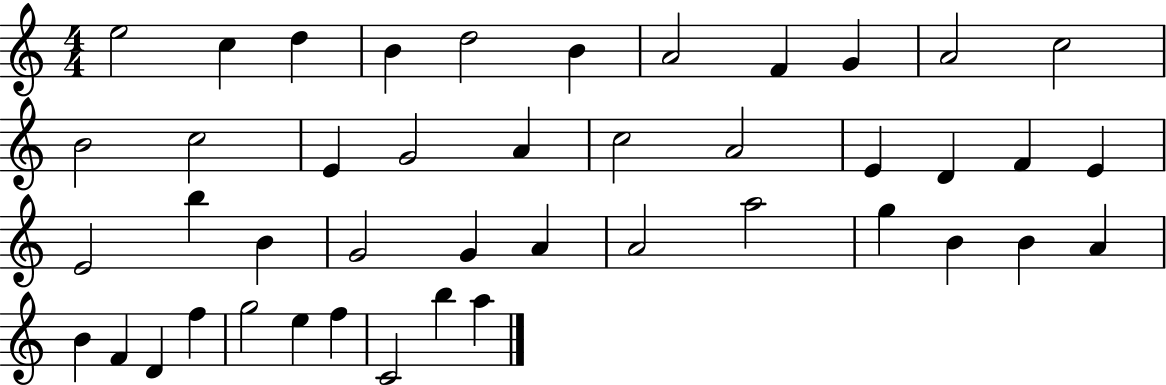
E5/h C5/q D5/q B4/q D5/h B4/q A4/h F4/q G4/q A4/h C5/h B4/h C5/h E4/q G4/h A4/q C5/h A4/h E4/q D4/q F4/q E4/q E4/h B5/q B4/q G4/h G4/q A4/q A4/h A5/h G5/q B4/q B4/q A4/q B4/q F4/q D4/q F5/q G5/h E5/q F5/q C4/h B5/q A5/q